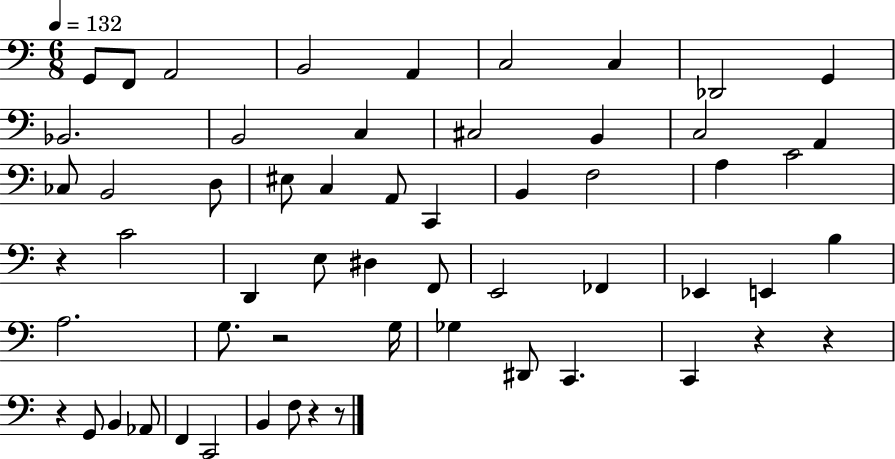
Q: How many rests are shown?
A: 7